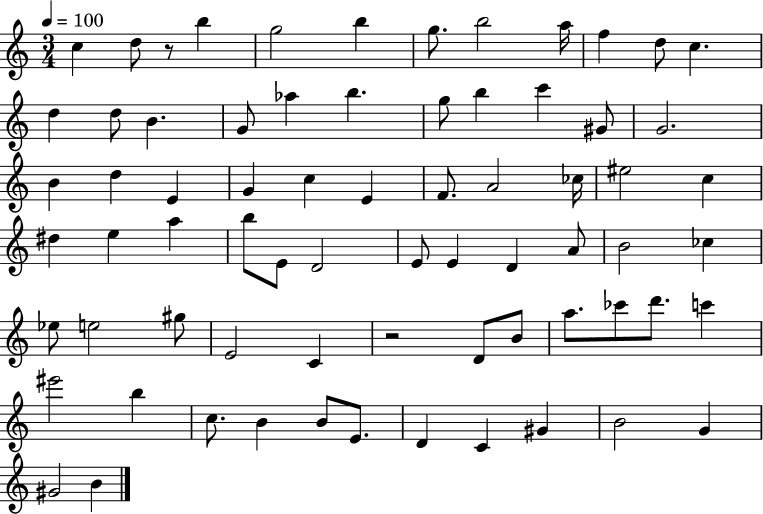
C5/q D5/e R/e B5/q G5/h B5/q G5/e. B5/h A5/s F5/q D5/e C5/q. D5/q D5/e B4/q. G4/e Ab5/q B5/q. G5/e B5/q C6/q G#4/e G4/h. B4/q D5/q E4/q G4/q C5/q E4/q F4/e. A4/h Cb5/s E#5/h C5/q D#5/q E5/q A5/q B5/e E4/e D4/h E4/e E4/q D4/q A4/e B4/h Cb5/q Eb5/e E5/h G#5/e E4/h C4/q R/h D4/e B4/e A5/e. Cb6/e D6/e. C6/q E#6/h B5/q C5/e. B4/q B4/e E4/e. D4/q C4/q G#4/q B4/h G4/q G#4/h B4/q